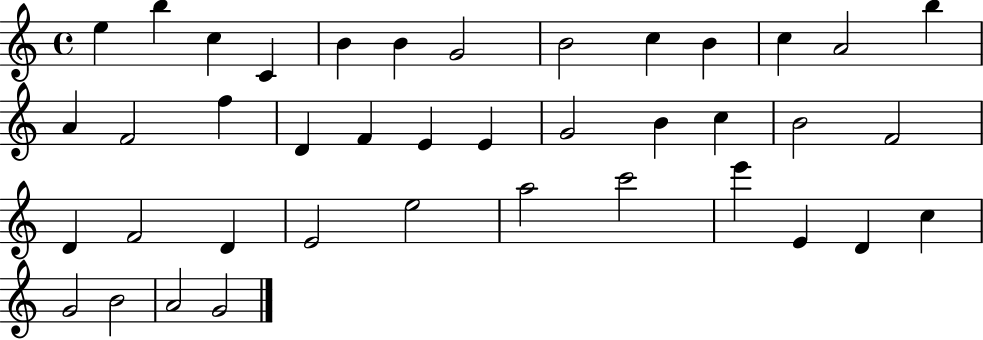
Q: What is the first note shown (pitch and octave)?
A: E5